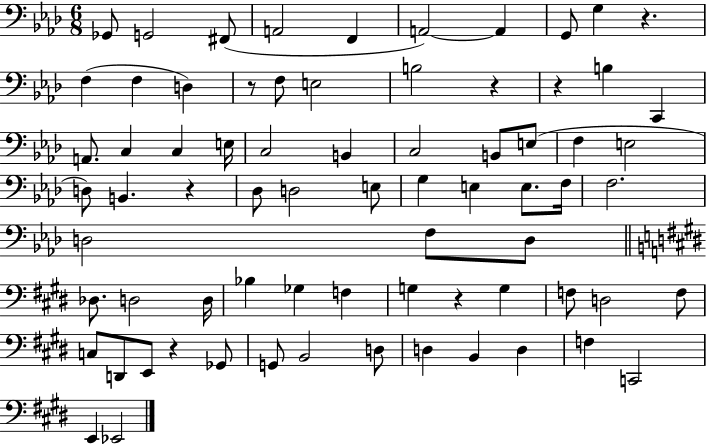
Gb2/e G2/h F#2/e A2/h F2/q A2/h A2/q G2/e G3/q R/q. F3/q F3/q D3/q R/e F3/e E3/h B3/h R/q R/q B3/q C2/q A2/e. C3/q C3/q E3/s C3/h B2/q C3/h B2/e E3/e F3/q E3/h D3/e B2/q. R/q Db3/e D3/h E3/e G3/q E3/q E3/e. F3/s F3/h. D3/h F3/e D3/e Db3/e. D3/h D3/s Bb3/q Gb3/q F3/q G3/q R/q G3/q F3/e D3/h F3/e C3/e D2/e E2/e R/q Gb2/e G2/e B2/h D3/e D3/q B2/q D3/q F3/q C2/h E2/q Eb2/h